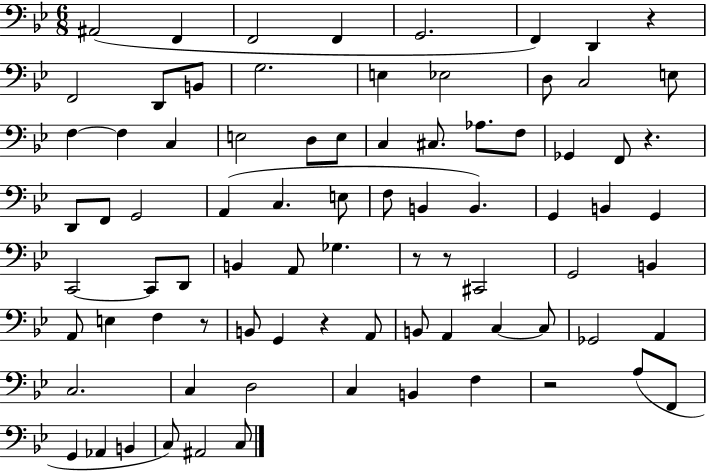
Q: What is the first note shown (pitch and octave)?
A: A#2